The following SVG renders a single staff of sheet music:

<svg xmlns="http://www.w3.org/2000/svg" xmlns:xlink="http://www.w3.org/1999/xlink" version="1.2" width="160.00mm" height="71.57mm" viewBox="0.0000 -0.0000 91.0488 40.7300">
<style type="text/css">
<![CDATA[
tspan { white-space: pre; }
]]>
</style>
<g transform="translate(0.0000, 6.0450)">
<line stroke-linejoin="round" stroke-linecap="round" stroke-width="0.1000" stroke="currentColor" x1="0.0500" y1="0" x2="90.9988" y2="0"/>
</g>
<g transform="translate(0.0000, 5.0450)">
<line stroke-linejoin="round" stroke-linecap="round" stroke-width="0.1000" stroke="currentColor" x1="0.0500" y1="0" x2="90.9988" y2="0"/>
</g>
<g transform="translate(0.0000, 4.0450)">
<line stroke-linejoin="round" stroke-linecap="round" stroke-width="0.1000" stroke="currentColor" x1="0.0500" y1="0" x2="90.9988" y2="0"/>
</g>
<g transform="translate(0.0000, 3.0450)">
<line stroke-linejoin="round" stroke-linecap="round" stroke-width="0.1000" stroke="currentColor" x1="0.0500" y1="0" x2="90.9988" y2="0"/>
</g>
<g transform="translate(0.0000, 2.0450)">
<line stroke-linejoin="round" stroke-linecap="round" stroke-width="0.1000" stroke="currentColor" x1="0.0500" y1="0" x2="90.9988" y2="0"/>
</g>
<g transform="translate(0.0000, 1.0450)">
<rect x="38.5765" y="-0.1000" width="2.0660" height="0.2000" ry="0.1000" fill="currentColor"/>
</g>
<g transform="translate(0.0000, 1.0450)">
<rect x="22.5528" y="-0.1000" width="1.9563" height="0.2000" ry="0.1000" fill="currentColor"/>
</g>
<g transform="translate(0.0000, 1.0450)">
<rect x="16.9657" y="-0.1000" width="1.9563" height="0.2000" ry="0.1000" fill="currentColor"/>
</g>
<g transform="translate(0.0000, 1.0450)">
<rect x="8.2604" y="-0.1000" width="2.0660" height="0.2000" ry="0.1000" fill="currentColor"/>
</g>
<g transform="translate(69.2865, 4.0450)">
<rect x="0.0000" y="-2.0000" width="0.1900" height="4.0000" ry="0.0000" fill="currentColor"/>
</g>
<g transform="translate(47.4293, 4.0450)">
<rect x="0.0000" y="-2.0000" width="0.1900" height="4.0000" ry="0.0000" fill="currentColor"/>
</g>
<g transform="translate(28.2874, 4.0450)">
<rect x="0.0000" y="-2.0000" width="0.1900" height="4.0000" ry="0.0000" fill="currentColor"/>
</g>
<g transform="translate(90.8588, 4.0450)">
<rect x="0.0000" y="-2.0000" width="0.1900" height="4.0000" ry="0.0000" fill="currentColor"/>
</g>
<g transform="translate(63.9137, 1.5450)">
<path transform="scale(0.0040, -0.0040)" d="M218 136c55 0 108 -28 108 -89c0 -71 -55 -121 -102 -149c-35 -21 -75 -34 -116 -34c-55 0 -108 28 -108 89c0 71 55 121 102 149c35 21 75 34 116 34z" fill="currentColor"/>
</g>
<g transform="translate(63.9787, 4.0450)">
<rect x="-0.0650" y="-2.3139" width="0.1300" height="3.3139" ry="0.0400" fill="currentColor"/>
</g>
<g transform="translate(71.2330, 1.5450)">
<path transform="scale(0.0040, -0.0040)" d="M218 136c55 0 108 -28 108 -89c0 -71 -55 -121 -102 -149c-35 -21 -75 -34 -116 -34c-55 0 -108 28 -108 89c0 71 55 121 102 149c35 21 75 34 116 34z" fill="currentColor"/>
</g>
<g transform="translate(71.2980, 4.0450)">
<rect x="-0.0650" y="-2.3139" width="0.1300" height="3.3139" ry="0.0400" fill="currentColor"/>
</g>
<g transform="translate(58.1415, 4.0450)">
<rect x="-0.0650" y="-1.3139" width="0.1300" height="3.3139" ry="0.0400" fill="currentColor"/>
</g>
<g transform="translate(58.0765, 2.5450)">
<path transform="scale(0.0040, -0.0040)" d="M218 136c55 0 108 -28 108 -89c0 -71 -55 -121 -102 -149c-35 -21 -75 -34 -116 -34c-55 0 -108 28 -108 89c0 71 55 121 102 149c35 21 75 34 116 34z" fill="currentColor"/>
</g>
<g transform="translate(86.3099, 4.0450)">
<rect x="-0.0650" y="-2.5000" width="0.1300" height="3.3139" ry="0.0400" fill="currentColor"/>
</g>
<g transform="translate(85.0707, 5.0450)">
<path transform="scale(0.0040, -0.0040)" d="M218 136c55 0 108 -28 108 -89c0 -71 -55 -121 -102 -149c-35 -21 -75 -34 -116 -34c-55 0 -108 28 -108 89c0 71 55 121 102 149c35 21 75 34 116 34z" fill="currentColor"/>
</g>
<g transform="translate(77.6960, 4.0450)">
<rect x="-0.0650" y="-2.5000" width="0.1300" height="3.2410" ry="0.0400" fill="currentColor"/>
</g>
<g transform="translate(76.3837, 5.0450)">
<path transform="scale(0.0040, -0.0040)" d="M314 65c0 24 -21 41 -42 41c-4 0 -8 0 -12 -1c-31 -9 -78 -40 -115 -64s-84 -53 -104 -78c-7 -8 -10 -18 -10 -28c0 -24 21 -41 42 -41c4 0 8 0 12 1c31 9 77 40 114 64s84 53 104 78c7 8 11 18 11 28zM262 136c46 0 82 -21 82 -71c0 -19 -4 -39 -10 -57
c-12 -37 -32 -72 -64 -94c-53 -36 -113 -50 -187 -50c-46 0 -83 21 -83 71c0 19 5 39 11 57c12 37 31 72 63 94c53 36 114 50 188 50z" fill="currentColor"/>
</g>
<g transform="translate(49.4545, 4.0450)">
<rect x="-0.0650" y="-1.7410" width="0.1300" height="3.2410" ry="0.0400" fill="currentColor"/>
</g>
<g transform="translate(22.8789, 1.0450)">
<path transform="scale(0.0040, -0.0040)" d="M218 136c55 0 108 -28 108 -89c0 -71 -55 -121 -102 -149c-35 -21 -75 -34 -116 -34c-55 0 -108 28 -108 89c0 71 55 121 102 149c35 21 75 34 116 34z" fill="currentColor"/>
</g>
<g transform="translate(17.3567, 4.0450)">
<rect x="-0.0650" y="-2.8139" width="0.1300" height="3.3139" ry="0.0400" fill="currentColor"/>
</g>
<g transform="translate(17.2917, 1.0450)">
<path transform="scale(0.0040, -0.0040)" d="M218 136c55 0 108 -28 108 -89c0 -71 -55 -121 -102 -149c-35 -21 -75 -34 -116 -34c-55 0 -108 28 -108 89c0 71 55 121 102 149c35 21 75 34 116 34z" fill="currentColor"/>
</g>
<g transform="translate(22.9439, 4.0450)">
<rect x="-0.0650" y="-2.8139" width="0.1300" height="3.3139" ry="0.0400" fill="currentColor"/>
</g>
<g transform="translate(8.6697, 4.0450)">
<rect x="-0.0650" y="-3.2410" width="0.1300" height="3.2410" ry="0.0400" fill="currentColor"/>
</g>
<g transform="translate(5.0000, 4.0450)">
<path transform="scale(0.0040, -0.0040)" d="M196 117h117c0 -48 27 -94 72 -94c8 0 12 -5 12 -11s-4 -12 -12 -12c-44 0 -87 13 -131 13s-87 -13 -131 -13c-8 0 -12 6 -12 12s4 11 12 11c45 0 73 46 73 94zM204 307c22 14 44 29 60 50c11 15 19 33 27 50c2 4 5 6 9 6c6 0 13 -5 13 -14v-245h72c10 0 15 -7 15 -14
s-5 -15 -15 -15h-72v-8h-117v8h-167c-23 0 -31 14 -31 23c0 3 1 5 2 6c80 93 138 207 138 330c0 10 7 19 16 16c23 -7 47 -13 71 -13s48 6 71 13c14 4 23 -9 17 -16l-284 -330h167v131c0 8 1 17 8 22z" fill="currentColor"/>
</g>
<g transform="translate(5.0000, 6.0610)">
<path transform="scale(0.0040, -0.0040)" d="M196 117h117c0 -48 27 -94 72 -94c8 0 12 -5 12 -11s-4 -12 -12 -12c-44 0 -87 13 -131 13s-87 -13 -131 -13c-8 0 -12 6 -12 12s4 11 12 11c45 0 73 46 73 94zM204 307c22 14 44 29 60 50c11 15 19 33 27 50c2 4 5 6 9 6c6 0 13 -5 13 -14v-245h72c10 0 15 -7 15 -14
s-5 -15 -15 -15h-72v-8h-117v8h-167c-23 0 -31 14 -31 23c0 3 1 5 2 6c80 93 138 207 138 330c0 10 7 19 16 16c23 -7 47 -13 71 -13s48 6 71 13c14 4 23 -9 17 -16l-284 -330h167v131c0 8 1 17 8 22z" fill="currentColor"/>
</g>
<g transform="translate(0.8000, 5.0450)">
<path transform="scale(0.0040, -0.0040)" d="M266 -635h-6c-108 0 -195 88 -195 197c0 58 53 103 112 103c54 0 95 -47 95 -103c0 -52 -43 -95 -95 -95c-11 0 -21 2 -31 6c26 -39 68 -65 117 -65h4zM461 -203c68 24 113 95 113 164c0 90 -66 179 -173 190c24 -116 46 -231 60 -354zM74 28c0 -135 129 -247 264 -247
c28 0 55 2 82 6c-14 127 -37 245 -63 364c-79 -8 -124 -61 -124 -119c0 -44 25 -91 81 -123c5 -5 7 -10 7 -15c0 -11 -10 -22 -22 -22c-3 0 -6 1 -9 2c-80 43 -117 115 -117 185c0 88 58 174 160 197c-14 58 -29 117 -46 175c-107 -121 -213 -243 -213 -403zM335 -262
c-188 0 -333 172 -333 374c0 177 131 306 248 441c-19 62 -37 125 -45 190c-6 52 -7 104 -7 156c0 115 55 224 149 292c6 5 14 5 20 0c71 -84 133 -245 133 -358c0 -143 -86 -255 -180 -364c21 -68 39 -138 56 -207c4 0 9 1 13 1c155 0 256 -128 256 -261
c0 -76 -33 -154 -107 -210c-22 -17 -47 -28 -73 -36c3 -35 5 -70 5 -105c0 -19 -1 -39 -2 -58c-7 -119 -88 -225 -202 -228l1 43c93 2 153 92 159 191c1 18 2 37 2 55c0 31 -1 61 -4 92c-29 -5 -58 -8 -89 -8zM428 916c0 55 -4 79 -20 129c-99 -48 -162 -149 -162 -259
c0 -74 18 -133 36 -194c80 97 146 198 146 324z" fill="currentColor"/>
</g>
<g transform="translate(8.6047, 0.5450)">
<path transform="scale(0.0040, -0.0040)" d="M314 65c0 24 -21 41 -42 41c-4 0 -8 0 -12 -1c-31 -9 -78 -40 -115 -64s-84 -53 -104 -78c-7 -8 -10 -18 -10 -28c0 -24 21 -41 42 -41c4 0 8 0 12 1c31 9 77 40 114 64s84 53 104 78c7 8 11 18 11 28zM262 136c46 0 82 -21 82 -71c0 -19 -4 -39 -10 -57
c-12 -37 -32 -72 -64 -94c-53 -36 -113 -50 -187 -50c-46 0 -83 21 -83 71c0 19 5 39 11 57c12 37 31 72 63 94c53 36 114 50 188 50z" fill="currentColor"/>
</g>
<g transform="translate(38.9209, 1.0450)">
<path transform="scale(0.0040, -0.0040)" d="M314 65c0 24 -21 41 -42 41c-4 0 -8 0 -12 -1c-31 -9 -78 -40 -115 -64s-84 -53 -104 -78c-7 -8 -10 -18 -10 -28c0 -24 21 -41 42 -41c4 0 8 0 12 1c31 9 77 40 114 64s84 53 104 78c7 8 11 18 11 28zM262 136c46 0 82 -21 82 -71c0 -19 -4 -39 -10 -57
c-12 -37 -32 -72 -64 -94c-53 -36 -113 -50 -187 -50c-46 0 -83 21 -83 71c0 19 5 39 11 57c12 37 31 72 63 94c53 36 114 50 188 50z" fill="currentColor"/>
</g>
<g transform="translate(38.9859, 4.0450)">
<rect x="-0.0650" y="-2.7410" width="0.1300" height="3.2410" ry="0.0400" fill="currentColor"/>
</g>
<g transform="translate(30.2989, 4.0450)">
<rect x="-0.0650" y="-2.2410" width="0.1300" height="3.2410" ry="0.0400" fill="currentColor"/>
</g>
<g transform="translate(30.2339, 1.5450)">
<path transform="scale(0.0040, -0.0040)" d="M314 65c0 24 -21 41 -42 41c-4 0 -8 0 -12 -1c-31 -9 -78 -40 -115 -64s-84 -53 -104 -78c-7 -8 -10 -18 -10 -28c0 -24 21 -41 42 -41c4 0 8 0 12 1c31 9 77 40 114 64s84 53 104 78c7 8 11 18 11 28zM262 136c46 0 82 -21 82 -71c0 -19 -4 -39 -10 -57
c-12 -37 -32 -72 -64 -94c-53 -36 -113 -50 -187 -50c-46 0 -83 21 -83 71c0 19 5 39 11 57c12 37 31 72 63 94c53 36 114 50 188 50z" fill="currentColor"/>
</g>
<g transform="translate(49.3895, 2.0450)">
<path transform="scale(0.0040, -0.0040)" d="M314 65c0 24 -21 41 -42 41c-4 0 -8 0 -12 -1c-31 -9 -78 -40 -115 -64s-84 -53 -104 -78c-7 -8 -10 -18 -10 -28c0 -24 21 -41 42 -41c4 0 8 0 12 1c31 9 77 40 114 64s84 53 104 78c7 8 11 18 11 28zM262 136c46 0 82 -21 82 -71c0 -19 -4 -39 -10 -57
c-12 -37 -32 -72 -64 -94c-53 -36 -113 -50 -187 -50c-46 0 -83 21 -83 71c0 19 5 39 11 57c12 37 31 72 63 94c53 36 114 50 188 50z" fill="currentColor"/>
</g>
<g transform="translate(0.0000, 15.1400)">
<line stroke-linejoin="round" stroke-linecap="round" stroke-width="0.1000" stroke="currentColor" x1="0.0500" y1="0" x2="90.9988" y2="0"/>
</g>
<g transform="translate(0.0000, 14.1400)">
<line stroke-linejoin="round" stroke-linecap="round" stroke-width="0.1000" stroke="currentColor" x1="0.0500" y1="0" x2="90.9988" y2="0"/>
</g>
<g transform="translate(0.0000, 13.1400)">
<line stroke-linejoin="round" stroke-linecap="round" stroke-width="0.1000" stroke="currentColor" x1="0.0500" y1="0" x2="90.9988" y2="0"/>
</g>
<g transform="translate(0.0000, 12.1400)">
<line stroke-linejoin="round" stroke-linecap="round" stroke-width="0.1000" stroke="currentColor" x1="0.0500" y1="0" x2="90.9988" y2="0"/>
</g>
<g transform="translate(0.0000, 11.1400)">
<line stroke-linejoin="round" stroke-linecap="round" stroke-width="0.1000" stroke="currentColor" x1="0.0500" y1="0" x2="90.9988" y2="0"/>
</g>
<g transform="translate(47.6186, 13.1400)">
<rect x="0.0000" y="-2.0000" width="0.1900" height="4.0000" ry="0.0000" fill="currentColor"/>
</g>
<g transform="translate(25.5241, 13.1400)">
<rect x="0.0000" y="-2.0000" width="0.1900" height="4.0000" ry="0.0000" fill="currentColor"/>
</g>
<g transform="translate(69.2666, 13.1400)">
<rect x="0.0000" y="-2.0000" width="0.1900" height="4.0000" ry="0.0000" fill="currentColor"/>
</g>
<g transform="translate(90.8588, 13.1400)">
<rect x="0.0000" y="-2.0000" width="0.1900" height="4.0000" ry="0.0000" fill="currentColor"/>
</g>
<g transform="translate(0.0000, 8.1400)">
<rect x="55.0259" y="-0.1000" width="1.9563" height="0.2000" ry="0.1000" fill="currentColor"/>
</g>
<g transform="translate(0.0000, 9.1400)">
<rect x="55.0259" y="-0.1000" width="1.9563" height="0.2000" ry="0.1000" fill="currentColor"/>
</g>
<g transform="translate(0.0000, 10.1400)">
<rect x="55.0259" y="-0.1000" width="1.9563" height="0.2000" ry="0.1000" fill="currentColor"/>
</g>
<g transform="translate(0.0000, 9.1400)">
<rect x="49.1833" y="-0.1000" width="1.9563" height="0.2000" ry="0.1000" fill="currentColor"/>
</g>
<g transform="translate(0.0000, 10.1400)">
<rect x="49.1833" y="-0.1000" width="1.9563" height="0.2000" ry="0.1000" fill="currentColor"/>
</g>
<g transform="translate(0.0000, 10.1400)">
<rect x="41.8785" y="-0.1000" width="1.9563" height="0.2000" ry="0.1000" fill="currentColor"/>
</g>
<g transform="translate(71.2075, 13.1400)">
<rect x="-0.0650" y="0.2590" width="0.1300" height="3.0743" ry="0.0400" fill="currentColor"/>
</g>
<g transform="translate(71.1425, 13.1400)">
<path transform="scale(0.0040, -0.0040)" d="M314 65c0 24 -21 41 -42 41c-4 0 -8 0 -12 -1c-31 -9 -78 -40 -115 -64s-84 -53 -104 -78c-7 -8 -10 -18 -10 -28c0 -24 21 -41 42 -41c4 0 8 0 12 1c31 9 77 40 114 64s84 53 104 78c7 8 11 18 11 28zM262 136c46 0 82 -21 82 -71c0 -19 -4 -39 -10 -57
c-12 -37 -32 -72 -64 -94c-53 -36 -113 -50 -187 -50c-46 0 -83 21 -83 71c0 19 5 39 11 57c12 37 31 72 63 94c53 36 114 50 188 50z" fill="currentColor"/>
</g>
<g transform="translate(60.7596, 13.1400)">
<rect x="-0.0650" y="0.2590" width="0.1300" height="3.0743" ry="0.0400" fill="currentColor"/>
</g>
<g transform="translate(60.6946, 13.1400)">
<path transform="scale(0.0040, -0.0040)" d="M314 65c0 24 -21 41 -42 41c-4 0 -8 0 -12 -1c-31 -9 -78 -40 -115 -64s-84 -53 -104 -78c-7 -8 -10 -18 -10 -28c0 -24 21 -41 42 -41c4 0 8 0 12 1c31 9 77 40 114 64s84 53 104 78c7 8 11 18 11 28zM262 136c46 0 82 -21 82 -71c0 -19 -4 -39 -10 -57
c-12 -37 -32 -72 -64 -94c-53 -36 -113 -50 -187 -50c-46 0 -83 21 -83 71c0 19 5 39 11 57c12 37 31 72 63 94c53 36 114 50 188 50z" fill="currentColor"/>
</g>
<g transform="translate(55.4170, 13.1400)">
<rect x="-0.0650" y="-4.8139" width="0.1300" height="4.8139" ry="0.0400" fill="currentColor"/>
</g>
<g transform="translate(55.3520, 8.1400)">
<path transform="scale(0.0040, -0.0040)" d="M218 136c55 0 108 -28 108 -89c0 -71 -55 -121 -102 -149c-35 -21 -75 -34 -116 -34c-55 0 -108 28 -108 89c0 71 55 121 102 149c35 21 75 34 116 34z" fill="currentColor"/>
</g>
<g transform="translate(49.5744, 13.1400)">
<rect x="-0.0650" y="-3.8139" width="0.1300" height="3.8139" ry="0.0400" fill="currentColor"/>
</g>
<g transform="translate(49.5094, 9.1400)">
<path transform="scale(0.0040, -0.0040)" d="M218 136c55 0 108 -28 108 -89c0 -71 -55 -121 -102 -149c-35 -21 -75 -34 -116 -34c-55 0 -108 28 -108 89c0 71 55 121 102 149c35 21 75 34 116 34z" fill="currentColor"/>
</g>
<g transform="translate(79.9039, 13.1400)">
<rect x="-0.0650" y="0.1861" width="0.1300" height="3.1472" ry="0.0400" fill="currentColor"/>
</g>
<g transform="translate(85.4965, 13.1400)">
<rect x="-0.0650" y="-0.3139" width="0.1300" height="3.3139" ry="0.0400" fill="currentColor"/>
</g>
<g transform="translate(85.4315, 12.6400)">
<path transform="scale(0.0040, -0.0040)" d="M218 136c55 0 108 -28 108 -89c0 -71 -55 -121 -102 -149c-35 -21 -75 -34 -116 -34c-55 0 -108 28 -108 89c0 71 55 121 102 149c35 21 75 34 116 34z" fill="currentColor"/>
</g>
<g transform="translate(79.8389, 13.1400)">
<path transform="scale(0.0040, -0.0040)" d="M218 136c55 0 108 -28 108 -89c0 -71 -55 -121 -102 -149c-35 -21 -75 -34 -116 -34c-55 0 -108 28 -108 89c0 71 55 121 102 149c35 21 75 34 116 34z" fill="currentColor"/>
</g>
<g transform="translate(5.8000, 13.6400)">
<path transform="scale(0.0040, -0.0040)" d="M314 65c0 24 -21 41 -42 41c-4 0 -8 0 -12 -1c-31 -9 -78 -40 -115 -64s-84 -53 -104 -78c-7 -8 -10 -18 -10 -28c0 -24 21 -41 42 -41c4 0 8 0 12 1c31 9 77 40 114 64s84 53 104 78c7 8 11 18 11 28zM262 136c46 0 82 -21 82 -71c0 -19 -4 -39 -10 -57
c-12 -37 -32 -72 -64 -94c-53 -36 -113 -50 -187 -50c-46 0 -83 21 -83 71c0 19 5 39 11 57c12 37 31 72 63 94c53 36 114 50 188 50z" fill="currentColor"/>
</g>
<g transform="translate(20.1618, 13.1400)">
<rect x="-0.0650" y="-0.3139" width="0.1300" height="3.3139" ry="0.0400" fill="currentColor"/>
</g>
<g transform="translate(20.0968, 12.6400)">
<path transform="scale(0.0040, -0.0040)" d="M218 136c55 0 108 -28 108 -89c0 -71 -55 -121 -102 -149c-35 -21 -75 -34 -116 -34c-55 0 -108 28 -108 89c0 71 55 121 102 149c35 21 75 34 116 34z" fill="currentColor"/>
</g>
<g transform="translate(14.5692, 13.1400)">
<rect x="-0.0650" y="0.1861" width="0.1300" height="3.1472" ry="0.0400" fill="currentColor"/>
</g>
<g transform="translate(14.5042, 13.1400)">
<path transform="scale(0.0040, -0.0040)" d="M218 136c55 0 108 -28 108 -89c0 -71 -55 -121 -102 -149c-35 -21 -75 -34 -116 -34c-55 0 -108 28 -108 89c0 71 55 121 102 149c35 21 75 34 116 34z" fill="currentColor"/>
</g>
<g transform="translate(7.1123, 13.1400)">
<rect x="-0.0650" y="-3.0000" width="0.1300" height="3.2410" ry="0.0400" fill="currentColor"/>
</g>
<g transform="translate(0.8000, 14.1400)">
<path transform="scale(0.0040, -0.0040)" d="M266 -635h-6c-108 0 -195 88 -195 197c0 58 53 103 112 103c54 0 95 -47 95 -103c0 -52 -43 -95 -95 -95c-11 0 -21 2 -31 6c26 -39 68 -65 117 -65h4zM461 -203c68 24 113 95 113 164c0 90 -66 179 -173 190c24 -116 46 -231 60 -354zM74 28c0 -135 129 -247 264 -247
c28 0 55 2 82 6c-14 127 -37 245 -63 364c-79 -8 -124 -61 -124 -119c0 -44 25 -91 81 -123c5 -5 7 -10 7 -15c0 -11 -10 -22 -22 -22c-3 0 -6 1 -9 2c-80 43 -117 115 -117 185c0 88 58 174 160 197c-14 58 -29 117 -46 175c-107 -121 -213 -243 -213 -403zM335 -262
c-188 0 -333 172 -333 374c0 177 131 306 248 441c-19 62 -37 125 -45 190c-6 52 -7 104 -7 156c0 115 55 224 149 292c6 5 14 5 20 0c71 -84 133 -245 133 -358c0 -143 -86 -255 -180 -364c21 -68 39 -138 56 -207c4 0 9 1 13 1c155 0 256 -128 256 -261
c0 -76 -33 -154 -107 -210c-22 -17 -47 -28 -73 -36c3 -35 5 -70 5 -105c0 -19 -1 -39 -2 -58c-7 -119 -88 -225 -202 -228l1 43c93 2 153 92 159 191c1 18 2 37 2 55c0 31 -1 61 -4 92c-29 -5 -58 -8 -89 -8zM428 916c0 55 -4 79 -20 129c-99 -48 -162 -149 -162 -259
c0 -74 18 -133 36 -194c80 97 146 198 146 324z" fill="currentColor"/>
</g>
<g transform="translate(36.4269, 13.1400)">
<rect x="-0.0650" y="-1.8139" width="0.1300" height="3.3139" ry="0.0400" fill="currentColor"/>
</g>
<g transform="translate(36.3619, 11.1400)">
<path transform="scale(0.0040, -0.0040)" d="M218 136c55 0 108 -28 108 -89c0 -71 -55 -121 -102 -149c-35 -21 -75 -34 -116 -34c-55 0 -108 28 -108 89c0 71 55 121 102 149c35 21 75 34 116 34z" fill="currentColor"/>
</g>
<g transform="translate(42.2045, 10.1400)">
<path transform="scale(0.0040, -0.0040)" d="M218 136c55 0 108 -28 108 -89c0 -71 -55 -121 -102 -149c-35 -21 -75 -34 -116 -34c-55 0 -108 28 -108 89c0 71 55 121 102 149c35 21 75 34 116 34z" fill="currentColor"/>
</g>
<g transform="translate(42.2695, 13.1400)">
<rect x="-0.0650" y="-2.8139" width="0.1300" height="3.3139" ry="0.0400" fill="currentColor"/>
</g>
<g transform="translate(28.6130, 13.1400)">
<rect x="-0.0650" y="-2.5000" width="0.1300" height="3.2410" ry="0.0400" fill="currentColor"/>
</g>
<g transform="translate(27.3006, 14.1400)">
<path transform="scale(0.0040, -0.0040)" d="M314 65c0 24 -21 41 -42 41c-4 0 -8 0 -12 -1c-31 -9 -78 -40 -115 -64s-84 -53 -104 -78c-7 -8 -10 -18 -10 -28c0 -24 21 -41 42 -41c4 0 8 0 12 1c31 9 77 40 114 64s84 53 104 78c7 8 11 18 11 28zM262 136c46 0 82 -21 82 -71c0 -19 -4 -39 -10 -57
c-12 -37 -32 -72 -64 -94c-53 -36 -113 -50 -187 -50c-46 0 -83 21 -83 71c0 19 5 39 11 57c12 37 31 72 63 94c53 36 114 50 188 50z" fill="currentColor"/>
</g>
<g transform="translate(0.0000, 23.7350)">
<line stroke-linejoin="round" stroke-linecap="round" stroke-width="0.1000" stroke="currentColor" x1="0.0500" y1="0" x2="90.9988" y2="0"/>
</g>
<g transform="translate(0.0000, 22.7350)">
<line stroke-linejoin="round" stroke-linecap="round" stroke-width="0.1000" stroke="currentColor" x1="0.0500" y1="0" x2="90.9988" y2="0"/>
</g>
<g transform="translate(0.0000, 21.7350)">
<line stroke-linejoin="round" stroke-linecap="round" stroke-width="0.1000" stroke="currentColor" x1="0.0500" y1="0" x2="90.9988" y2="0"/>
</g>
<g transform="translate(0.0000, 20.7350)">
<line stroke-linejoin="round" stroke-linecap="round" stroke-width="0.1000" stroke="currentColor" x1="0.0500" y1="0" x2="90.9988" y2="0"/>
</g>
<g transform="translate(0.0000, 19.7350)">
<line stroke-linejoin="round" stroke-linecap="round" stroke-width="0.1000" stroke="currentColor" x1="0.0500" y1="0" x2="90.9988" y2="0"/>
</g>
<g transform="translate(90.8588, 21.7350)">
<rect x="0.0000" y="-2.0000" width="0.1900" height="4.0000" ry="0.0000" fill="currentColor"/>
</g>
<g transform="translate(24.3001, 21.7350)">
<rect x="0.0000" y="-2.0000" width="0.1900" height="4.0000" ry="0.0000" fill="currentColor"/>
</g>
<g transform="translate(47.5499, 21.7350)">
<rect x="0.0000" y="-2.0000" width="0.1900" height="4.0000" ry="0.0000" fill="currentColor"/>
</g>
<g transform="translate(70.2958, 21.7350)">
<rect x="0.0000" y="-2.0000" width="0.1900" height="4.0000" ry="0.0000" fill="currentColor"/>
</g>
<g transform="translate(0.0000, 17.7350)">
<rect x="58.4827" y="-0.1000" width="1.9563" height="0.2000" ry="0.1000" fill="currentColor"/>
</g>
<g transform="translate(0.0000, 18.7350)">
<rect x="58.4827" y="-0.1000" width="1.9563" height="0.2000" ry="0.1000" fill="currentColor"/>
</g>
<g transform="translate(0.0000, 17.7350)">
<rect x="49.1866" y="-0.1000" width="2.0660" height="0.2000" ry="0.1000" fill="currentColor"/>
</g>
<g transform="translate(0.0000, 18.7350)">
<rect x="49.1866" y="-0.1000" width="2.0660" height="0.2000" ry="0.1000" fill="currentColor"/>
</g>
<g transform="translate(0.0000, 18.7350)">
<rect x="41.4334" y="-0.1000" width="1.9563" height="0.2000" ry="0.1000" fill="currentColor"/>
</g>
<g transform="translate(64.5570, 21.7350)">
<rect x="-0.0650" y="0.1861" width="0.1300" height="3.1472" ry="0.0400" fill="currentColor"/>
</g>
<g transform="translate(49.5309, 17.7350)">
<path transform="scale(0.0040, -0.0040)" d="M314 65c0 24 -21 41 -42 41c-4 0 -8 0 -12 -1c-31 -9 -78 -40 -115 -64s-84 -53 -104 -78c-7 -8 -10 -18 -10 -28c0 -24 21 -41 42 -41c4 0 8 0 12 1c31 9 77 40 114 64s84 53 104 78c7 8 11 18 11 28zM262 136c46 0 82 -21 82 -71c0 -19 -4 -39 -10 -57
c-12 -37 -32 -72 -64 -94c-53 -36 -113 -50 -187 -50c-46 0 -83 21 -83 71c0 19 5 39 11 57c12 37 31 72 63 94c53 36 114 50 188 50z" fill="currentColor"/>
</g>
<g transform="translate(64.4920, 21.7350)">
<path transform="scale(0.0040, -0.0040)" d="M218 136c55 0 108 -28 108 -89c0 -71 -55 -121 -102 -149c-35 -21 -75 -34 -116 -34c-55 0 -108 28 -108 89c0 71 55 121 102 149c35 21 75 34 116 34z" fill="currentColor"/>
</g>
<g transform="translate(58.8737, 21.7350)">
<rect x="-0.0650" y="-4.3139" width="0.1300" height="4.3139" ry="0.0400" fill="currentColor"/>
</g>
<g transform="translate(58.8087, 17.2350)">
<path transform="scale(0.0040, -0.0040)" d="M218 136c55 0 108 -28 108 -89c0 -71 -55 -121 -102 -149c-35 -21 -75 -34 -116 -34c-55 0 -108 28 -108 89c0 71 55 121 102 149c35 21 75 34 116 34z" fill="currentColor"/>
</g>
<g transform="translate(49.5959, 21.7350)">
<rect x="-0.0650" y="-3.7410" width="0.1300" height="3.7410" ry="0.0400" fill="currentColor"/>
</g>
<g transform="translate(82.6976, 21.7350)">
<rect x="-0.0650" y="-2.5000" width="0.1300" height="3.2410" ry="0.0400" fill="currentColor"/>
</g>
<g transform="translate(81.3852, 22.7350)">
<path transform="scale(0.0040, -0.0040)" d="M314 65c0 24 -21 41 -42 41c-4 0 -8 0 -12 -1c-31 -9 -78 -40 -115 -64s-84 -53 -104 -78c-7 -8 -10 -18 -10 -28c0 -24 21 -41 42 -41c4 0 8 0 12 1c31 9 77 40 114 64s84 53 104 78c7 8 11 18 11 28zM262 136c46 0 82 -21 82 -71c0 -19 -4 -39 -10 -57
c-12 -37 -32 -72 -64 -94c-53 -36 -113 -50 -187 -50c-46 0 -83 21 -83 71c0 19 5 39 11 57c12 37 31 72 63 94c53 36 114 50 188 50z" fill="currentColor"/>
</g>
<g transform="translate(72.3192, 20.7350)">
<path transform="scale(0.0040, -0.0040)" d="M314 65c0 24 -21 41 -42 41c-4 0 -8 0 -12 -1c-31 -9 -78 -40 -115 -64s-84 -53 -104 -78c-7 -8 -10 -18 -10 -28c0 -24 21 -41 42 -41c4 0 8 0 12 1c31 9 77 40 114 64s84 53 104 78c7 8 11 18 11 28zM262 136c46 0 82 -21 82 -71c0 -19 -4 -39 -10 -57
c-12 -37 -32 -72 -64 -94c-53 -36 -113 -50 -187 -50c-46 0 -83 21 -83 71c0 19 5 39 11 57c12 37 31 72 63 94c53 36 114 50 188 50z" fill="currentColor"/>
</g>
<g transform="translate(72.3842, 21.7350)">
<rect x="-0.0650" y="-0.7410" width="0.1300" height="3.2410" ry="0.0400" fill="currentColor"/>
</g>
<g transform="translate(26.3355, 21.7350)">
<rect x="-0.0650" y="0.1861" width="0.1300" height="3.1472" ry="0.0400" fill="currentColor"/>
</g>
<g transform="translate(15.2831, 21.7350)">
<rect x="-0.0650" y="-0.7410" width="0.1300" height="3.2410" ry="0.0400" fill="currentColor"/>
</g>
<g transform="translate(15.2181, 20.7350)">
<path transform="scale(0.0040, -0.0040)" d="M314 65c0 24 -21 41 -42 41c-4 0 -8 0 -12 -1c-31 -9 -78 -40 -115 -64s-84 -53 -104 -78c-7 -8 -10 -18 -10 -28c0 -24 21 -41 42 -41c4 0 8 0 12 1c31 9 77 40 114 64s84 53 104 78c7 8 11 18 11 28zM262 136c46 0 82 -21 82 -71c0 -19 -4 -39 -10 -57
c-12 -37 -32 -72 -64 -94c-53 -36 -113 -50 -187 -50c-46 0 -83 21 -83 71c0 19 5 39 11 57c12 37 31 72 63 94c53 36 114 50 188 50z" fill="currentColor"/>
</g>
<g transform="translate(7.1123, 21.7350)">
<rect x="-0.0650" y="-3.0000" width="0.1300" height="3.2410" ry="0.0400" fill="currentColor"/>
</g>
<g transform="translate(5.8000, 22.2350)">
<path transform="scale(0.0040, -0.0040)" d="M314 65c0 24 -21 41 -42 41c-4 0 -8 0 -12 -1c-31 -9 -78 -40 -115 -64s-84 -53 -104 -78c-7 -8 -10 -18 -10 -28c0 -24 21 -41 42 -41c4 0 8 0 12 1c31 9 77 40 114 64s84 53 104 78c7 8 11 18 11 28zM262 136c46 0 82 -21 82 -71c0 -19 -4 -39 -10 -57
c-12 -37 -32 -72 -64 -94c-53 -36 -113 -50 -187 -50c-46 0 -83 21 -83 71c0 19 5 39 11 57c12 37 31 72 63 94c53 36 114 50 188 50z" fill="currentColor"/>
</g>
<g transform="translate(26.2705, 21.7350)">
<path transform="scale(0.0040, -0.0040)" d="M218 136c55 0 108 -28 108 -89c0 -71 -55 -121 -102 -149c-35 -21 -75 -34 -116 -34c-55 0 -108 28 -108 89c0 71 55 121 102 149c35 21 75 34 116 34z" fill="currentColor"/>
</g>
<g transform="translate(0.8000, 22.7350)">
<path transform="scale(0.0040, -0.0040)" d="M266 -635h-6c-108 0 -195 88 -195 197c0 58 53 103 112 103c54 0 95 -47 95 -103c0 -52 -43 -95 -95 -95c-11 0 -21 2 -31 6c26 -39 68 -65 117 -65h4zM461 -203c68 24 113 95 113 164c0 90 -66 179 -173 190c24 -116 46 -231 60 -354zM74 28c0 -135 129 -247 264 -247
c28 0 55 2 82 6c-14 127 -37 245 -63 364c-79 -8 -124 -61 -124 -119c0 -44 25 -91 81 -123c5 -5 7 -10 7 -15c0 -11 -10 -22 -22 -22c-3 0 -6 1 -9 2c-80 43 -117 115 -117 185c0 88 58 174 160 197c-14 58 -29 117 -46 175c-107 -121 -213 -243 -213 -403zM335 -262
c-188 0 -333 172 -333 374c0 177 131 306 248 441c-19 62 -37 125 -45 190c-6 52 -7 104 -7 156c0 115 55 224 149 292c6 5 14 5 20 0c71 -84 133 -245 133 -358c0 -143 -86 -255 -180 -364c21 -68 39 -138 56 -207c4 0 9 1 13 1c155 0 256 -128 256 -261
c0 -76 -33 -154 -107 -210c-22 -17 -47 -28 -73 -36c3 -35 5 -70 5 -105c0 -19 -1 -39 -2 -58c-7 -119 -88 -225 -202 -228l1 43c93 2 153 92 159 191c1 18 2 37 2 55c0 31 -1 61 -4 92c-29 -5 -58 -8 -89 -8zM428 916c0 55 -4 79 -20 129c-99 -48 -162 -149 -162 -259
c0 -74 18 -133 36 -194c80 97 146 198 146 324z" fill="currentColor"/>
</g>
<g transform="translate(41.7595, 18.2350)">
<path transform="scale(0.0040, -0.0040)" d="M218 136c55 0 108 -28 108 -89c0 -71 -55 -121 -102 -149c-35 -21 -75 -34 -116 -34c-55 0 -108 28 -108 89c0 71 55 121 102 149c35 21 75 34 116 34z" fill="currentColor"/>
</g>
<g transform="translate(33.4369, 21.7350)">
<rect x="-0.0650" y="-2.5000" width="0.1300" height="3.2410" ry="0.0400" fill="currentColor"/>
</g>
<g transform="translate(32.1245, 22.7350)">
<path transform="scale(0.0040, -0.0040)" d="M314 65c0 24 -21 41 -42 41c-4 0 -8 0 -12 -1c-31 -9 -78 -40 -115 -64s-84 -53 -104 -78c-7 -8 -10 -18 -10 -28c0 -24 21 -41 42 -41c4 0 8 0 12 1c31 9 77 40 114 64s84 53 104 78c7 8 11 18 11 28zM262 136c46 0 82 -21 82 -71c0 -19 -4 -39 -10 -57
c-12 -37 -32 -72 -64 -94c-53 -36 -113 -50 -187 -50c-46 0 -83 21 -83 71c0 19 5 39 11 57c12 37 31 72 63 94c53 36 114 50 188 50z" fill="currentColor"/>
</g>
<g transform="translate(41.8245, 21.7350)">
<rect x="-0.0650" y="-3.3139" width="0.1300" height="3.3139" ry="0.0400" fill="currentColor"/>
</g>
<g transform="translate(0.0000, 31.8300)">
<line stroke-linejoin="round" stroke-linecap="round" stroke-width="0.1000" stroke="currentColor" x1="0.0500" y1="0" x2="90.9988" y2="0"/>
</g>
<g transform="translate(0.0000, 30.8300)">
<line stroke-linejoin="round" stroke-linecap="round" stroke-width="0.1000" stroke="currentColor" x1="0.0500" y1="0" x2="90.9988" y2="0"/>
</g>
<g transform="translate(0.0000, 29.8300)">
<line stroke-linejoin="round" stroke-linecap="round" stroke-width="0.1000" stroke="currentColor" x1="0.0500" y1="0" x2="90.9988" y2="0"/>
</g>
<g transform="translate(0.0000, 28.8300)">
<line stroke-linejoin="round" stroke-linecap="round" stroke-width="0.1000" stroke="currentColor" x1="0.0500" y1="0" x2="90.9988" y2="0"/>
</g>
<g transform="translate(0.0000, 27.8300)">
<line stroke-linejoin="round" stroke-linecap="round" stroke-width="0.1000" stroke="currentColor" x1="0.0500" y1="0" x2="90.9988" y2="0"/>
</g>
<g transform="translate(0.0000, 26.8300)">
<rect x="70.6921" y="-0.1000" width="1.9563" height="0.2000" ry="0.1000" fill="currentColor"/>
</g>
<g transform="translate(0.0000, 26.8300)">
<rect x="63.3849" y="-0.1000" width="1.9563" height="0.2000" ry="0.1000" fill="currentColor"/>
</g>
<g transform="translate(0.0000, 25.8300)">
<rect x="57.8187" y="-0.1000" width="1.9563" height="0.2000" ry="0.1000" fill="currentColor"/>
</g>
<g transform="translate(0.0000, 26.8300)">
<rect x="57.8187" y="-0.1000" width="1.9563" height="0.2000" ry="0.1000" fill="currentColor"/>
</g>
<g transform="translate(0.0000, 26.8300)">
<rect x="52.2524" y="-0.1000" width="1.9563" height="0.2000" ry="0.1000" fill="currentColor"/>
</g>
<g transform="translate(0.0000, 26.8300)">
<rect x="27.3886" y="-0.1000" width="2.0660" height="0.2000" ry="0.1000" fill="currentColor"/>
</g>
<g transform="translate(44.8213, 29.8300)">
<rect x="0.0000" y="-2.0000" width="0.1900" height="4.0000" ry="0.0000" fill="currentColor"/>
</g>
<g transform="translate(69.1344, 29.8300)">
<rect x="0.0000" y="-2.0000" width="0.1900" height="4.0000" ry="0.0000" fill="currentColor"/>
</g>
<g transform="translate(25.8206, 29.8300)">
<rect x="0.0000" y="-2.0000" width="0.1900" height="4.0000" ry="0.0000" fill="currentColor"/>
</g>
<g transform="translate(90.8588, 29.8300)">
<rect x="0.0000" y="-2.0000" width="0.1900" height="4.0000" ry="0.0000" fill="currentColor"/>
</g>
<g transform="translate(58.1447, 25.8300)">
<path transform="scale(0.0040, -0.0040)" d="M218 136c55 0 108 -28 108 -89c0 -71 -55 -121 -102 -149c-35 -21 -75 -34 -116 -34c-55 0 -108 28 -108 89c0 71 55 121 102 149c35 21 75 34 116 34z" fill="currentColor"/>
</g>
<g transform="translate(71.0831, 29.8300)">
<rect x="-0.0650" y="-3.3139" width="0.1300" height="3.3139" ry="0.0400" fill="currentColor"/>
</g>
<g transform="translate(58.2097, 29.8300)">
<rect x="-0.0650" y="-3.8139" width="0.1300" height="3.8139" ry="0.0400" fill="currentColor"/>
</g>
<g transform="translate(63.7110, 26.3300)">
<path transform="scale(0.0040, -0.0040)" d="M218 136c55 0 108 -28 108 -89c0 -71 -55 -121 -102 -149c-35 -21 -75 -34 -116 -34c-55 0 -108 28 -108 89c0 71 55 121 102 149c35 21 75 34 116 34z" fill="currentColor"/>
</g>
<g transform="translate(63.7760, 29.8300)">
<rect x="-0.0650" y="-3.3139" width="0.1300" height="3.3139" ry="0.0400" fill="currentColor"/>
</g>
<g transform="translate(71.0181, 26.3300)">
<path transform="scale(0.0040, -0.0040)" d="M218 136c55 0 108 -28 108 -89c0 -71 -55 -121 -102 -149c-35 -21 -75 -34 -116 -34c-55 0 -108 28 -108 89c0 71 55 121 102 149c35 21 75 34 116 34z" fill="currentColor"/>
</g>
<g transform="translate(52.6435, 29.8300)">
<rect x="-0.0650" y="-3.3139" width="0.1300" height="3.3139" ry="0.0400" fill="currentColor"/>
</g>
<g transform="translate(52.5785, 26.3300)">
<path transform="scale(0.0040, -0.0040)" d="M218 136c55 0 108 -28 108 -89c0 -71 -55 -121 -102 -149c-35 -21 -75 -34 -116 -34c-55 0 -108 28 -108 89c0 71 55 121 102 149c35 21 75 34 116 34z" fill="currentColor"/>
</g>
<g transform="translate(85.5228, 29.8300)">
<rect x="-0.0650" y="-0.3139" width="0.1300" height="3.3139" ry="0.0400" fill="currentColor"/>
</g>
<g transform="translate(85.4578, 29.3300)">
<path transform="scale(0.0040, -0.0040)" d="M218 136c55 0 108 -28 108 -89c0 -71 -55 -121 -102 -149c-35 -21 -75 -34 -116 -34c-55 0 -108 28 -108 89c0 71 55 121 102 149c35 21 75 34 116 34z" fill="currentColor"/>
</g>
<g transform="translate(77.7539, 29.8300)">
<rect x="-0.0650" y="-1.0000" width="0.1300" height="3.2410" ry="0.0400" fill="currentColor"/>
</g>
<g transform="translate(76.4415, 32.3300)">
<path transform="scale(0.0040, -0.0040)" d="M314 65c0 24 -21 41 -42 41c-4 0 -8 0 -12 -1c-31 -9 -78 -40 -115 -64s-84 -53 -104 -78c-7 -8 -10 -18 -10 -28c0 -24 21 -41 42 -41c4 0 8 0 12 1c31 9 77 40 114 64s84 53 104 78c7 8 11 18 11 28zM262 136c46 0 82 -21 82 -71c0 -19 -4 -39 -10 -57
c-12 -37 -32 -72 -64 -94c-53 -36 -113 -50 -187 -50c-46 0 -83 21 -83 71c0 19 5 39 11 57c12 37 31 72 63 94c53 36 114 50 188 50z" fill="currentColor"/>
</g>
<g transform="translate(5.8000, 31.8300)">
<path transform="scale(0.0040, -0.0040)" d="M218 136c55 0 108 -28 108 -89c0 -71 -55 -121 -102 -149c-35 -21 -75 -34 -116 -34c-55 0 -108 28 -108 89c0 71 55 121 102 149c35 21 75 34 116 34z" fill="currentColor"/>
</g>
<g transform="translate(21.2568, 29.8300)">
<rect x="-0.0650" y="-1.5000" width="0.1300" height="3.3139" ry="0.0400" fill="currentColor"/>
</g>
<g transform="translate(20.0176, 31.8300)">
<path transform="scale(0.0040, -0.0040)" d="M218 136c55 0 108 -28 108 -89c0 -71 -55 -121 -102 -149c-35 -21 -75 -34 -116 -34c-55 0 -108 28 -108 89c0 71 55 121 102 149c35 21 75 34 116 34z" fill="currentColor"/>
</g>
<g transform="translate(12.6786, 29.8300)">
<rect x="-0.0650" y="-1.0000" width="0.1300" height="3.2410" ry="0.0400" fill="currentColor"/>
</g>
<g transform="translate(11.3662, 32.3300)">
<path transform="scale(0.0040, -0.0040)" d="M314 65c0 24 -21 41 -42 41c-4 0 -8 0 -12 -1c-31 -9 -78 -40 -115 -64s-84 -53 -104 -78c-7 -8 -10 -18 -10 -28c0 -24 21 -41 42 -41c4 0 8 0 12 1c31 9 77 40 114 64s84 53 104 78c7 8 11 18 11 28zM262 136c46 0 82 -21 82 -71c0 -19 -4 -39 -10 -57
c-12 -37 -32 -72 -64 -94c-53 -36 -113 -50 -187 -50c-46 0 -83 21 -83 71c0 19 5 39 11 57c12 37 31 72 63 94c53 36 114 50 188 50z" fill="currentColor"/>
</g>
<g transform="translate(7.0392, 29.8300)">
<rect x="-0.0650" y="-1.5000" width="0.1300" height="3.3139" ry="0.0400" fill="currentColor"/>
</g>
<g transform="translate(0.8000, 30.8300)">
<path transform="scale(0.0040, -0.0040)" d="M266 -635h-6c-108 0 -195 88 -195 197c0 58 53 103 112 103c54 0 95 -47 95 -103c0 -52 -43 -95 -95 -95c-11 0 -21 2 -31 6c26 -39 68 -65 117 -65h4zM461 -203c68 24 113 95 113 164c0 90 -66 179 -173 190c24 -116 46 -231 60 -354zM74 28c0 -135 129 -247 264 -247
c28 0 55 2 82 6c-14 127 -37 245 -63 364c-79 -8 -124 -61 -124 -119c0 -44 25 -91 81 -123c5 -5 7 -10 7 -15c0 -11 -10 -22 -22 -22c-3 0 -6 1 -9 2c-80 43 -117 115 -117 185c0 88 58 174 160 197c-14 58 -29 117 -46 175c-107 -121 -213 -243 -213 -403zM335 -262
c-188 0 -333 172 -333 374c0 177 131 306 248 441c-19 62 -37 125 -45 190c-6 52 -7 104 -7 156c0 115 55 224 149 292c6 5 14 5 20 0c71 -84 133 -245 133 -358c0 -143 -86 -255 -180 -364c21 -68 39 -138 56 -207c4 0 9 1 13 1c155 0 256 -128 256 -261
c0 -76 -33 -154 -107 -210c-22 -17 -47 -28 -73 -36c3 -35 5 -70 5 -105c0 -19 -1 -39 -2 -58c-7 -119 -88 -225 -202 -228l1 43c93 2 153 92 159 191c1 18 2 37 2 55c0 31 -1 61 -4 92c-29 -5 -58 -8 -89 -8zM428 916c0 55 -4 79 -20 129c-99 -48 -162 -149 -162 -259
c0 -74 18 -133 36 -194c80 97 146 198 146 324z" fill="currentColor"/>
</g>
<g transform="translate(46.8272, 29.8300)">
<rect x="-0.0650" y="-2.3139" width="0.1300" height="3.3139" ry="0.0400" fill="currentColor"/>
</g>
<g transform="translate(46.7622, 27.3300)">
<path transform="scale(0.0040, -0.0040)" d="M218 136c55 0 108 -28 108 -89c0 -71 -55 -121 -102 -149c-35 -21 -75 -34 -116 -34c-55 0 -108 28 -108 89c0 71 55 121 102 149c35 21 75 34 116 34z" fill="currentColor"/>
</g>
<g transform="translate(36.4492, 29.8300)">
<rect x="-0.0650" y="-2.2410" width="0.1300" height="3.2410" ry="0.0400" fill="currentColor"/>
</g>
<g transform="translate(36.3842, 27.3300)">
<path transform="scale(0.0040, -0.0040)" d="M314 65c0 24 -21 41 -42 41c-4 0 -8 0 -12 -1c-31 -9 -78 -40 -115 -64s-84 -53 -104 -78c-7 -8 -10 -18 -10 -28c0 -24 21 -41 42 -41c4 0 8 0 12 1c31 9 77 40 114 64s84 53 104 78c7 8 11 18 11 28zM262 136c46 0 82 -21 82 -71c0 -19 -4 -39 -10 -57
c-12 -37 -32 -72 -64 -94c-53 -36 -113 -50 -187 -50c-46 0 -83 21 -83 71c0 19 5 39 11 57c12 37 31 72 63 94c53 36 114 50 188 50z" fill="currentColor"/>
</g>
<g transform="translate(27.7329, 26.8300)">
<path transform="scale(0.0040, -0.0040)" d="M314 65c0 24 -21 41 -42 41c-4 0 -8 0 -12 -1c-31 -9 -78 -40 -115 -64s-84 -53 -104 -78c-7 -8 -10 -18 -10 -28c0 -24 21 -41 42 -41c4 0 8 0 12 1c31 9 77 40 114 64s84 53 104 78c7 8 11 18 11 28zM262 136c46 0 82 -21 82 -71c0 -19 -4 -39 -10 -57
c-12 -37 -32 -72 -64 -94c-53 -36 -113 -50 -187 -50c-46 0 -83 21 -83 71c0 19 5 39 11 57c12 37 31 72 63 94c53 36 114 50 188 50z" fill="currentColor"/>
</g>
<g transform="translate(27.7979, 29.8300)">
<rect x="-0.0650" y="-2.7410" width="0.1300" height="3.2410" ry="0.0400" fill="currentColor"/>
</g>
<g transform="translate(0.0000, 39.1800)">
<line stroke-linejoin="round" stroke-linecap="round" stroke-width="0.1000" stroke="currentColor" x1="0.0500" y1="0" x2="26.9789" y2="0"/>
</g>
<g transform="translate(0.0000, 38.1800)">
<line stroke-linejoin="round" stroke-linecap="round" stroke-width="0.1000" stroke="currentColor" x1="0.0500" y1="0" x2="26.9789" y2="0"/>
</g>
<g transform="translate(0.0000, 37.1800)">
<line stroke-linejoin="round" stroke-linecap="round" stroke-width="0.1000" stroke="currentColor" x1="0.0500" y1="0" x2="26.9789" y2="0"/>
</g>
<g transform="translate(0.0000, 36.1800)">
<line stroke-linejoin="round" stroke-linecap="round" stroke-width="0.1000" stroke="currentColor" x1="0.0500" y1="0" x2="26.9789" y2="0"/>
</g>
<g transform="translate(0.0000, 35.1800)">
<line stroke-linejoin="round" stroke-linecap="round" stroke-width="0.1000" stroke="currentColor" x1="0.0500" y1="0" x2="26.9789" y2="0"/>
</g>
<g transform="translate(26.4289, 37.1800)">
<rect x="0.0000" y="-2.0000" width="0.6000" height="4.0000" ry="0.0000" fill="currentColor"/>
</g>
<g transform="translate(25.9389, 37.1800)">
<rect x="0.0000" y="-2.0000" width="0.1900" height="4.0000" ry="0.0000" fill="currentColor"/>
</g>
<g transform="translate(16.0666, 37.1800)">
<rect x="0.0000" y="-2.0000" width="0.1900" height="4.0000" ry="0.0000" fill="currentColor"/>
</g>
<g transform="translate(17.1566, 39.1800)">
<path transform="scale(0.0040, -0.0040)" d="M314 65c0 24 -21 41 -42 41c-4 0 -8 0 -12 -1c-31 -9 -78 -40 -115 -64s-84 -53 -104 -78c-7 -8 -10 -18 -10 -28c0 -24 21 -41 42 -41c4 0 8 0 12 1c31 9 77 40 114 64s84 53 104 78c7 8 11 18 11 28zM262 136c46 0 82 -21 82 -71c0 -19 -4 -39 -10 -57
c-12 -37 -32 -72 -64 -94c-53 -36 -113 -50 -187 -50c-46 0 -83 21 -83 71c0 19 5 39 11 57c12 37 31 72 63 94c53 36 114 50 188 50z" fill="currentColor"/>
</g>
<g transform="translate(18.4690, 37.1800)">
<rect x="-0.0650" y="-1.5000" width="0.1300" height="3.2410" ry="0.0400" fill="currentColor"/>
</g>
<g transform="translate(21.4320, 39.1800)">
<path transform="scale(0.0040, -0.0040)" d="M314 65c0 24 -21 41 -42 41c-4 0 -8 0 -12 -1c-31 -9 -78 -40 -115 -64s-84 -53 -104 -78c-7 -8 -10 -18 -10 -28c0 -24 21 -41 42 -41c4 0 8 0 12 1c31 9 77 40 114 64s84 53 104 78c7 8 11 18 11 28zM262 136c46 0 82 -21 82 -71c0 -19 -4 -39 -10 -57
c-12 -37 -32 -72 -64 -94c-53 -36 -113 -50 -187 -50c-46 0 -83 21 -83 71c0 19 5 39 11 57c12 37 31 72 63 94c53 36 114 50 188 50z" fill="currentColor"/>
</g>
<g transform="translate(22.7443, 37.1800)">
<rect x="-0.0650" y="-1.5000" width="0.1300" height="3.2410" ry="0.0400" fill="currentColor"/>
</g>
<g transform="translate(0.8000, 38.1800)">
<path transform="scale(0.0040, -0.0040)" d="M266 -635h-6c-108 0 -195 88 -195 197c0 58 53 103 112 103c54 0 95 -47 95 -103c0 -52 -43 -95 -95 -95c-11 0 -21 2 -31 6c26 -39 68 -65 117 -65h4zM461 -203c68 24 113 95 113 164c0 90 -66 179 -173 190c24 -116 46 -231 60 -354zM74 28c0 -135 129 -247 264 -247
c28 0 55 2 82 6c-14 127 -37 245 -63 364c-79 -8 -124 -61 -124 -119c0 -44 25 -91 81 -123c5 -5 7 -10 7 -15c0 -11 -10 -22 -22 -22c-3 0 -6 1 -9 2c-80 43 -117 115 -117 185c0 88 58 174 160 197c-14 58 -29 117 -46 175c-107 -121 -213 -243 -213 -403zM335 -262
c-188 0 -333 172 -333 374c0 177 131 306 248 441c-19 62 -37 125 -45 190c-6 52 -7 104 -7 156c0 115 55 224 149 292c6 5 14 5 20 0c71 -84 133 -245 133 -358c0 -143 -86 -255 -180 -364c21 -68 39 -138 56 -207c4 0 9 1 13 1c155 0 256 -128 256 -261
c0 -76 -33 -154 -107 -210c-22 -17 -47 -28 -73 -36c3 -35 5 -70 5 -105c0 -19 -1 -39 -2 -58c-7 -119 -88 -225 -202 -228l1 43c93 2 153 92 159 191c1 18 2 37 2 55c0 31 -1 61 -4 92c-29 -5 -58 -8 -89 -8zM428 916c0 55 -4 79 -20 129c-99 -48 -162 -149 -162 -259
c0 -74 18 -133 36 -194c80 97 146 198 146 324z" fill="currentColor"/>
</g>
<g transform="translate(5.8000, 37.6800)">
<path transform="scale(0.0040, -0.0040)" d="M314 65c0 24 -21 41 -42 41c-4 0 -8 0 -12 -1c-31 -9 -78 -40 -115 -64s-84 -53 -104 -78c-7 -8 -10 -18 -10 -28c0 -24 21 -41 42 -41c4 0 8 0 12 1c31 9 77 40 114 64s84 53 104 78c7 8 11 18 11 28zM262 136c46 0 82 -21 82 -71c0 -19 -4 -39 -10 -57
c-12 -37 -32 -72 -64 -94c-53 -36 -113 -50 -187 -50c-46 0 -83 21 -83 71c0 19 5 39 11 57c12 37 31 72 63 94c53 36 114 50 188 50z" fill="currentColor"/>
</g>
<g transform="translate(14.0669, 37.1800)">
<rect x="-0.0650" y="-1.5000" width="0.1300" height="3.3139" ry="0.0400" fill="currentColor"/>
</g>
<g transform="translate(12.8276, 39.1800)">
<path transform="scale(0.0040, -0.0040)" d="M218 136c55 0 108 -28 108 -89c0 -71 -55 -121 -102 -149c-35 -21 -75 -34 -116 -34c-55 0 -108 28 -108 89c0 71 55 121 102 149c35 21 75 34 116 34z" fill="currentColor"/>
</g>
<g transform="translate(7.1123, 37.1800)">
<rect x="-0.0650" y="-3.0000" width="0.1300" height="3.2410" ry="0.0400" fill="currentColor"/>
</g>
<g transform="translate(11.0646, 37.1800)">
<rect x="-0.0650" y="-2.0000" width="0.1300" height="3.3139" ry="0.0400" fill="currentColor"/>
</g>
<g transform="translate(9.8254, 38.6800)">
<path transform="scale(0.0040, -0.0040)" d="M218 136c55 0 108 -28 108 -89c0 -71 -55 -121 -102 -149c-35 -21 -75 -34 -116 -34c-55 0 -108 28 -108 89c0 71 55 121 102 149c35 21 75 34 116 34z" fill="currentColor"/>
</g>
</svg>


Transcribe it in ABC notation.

X:1
T:
M:4/4
L:1/8
K:C
b4 a2 a2 | g4 a4 | f4 e2 g2 | g2 G4 G2 |
A4 B2 c2 | G4 f2 a2 | c'2 e'2 B4 | B4 B2 c2 |
A4 d4 | B2 G4 b2 | c'4 d'2 B2 | d4 G4 |
E2 D4 E2 | a4 g4 | g2 b2 c'2 b2 | b2 D4 c2 |
A4 F2 E2 | E4 E4 |]